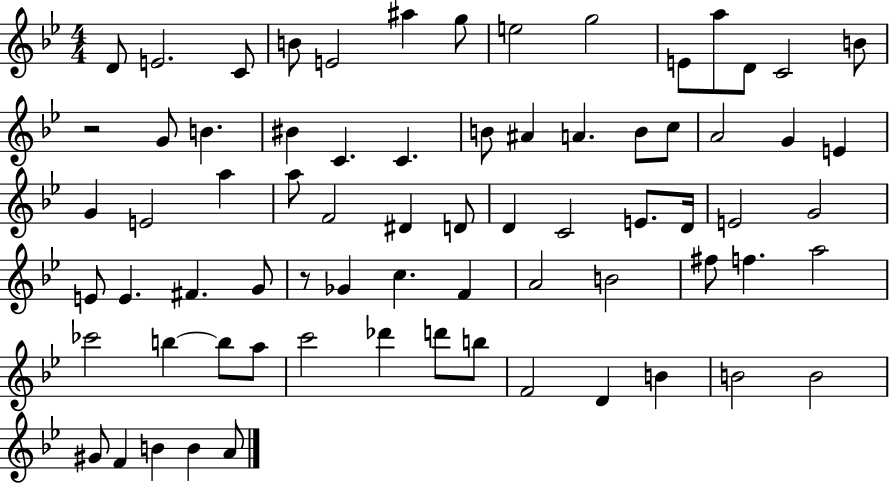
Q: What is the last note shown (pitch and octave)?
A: A4